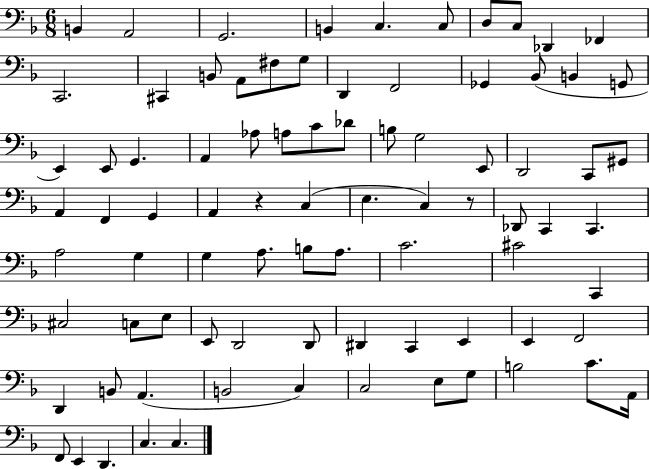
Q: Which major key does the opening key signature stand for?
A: F major